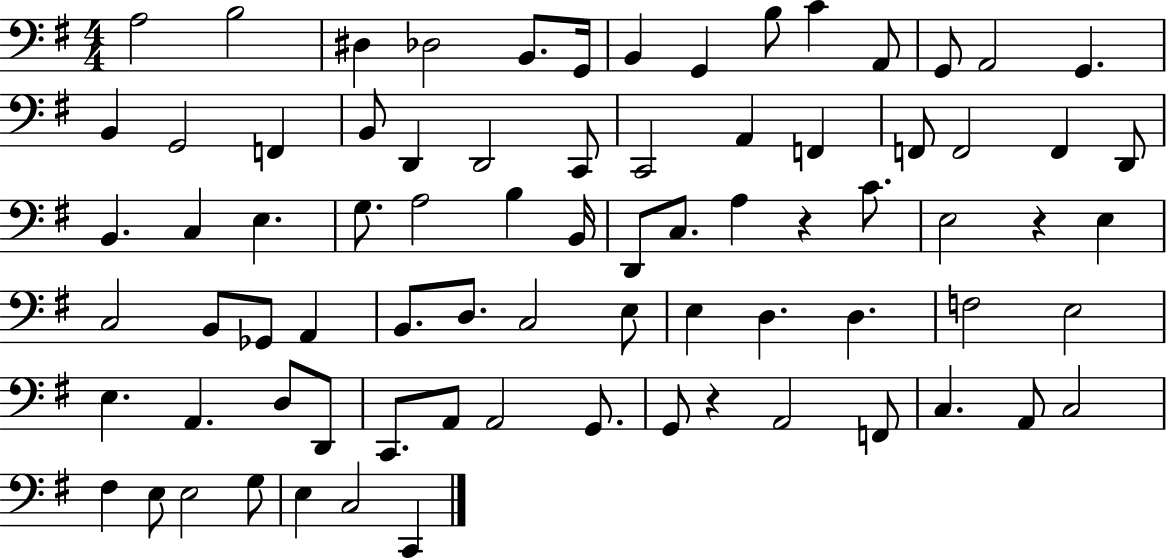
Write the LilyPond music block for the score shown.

{
  \clef bass
  \numericTimeSignature
  \time 4/4
  \key g \major
  a2 b2 | dis4 des2 b,8. g,16 | b,4 g,4 b8 c'4 a,8 | g,8 a,2 g,4. | \break b,4 g,2 f,4 | b,8 d,4 d,2 c,8 | c,2 a,4 f,4 | f,8 f,2 f,4 d,8 | \break b,4. c4 e4. | g8. a2 b4 b,16 | d,8 c8. a4 r4 c'8. | e2 r4 e4 | \break c2 b,8 ges,8 a,4 | b,8. d8. c2 e8 | e4 d4. d4. | f2 e2 | \break e4. a,4. d8 d,8 | c,8. a,8 a,2 g,8. | g,8 r4 a,2 f,8 | c4. a,8 c2 | \break fis4 e8 e2 g8 | e4 c2 c,4 | \bar "|."
}